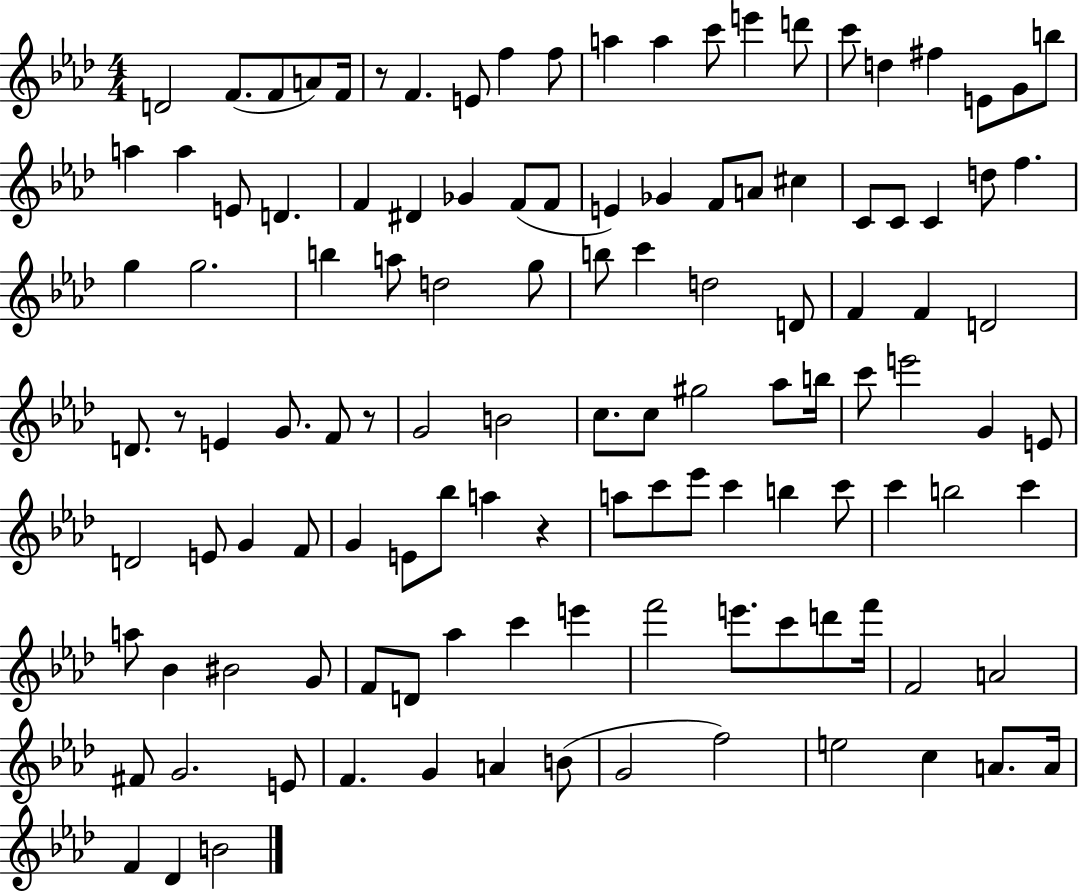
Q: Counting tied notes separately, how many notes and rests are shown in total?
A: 120